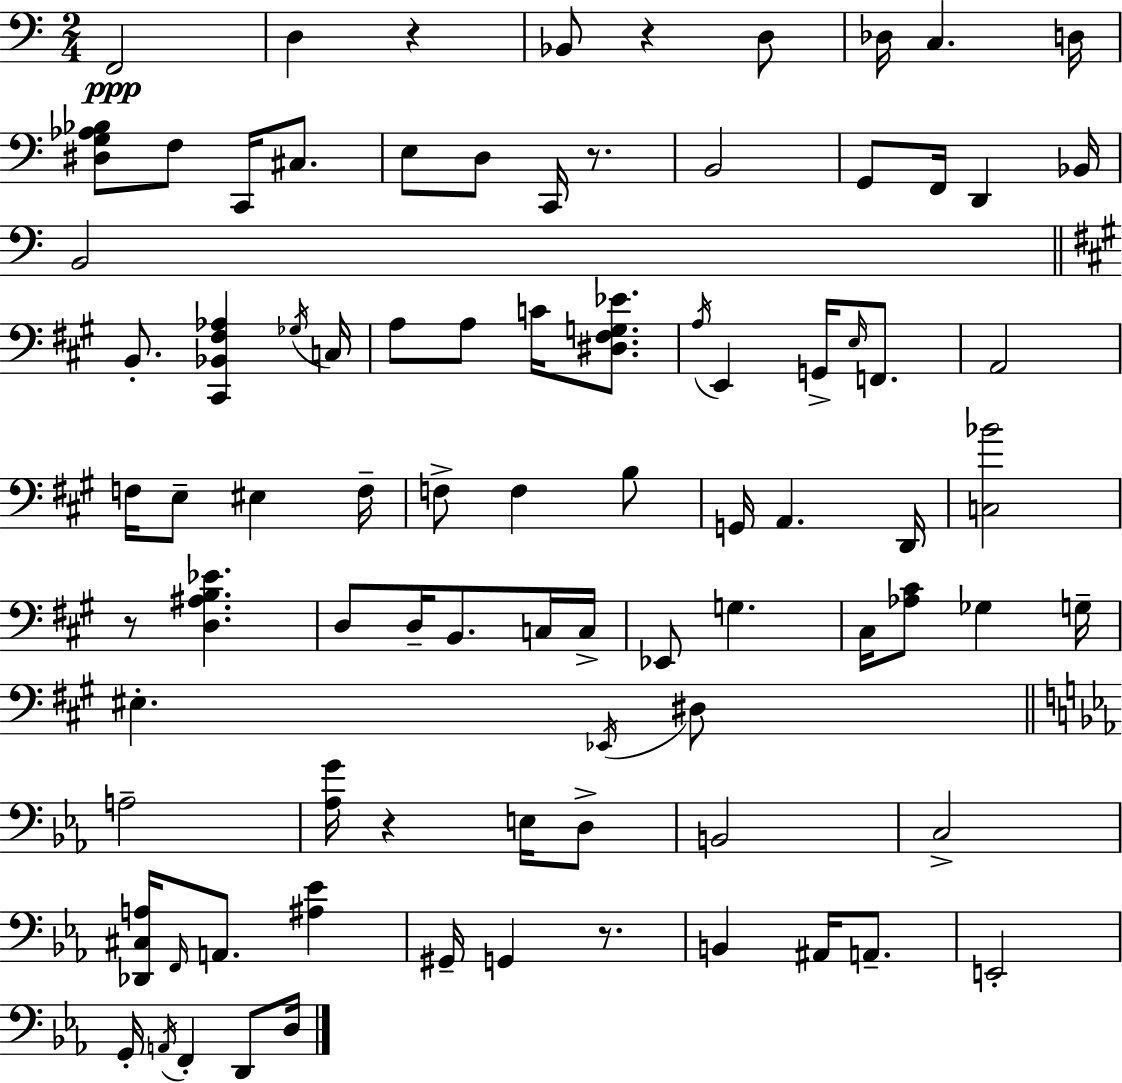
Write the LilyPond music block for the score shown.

{
  \clef bass
  \numericTimeSignature
  \time 2/4
  \key a \minor
  f,2\ppp | d4 r4 | bes,8 r4 d8 | des16 c4. d16 | \break <dis g aes bes>8 f8 c,16 cis8. | e8 d8 c,16 r8. | b,2 | g,8 f,16 d,4 bes,16 | \break b,2 | \bar "||" \break \key a \major b,8.-. <cis, bes, fis aes>4 \acciaccatura { ges16 } c16 | a8 a8 c'16 <dis fis g ees'>8. | \acciaccatura { a16 } e,4 g,16-> \grace { e16 } f,8. | a,2 | \break f16 e8-- eis4 f16-- | f8-> f4 b8 | g,16 a,4. d,16 | <c bes'>2 | \break r8 <d ais b ees'>4. | d8 d16-- b,8. c16 c16-> | ees,8 g4. | cis16 <aes cis'>8 ges4 g16-- | \break eis4.-. \acciaccatura { ees,16 } dis8 | \bar "||" \break \key c \minor a2-- | <aes g'>16 r4 e16 d8-> | b,2 | c2-> | \break <des, cis a>16 \grace { f,16 } a,8. <ais ees'>4 | gis,16-- g,4 r8. | b,4 ais,16 a,8.-- | e,2-. | \break g,16-. \acciaccatura { a,16 } f,4-. d,8 d16 | \bar "|."
}